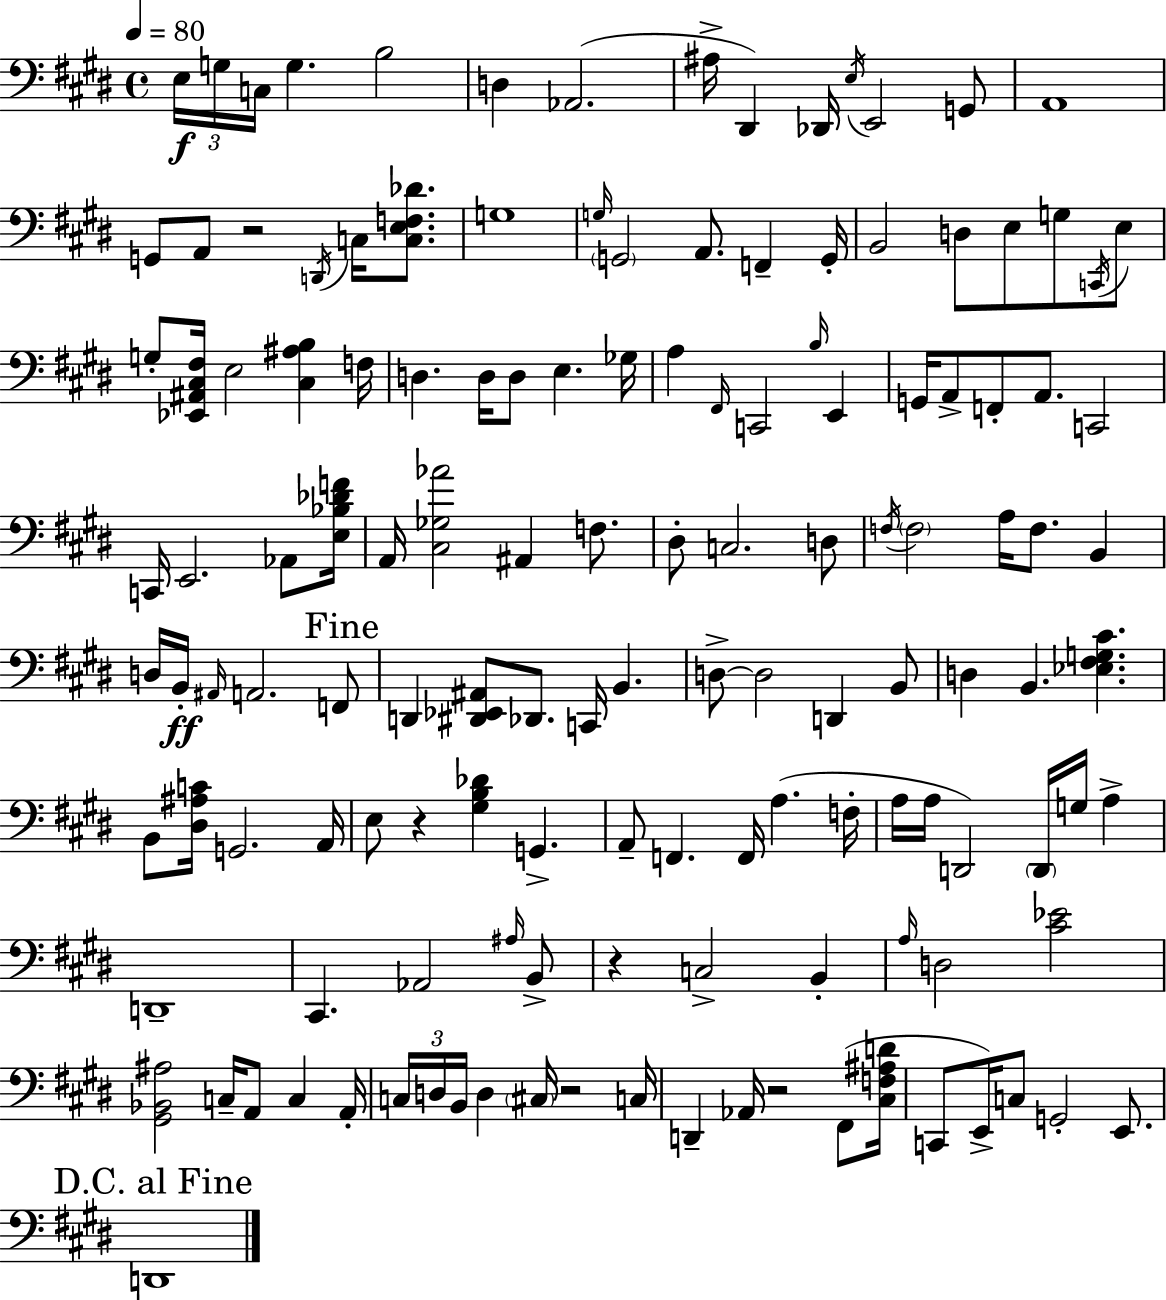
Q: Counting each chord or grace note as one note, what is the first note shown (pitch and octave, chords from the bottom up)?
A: E3